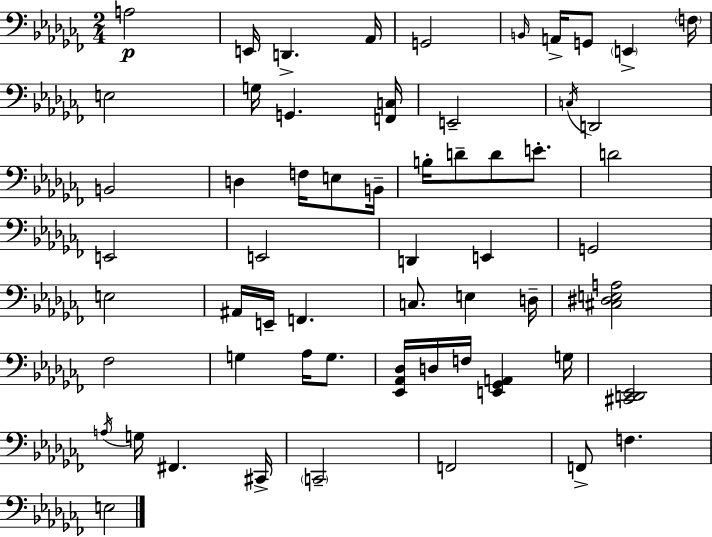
{
  \clef bass
  \numericTimeSignature
  \time 2/4
  \key aes \minor
  a2\p | e,16 d,4.-> aes,16 | g,2 | \grace { b,16 } a,16-> g,8 \parenthesize e,4-> \parenthesize f16 | \break e2 | g16 g,4. <f, c>16 | e,2-- | \acciaccatura { c16 } d,2 | \break b,2 | d4 f16 e8 b,16-- | b16-. d'8-- d'8 e'8.-. | d'2 | \break e,2 | e,2 | d,4 e,4 | g,2 | \break e2 | ais,16 e,16-- f,4. | c8. e4 d16-- | <cis dis e a>2 | \break fes2 | g4 aes16 g8. | <ees, aes, des>16 d16 f16 <e, ges, a,>4 g16 | <cis, d, ees,>2 | \break \acciaccatura { a16 } g16 fis,4. cis,16-> | \parenthesize c,2-- | f,2 | f,8-> f4. | \break e2 | \bar "|."
}